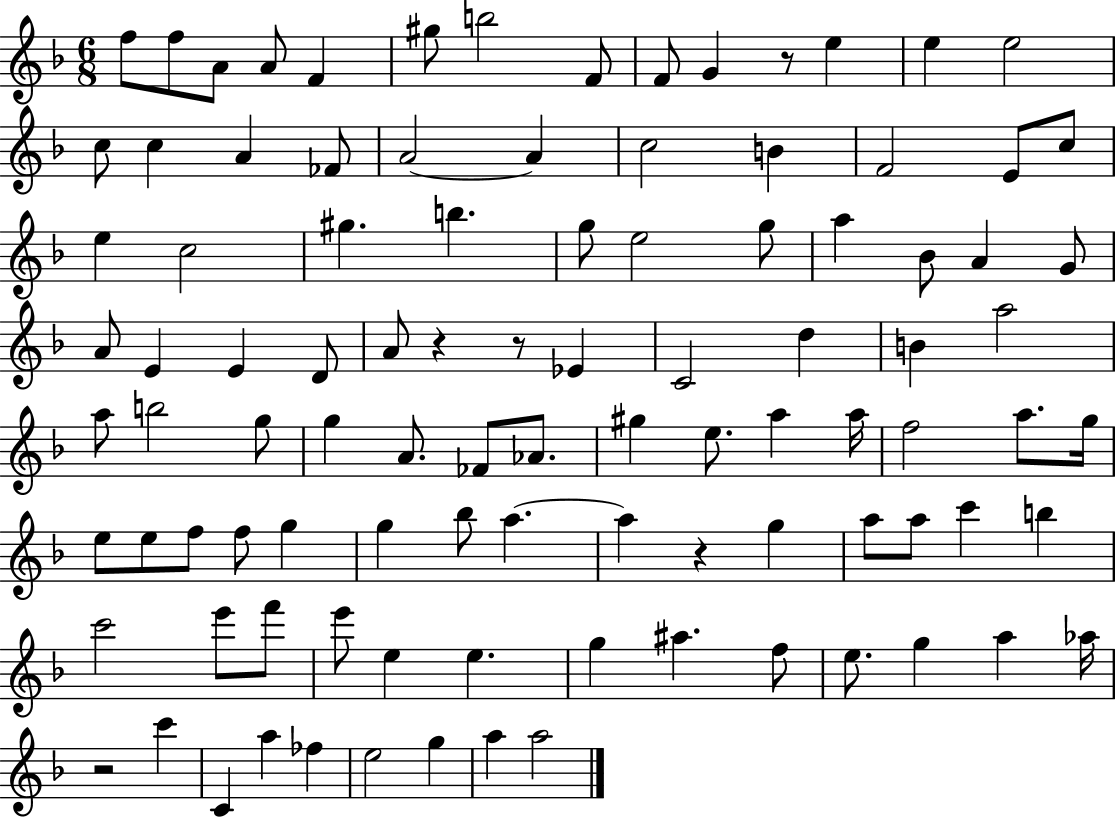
X:1
T:
M:6/8
L:1/8
K:F
f f A A F2 | ^g =b4 F | F G2 z e2 | e2 e4 |
c c2 A2 _F | A4- A2 | c4 =B2 | F4 E c |
e2 c4 | ^g3 =b3 | g e4 g | a2 B A2 G |
A E2 E2 D | A z2 z _E2 | C4 d2 | =B2 a4 |
a =b4 g | g2 A3/2 _F _A3/2 | ^g2 e3/2 a2 a/2 | f4 a3/2 g/2 |
e e f f g2 | g2 b a3- | a2 z2 g2 | a a c'2 =b2 |
c'4 e' f' | e' e2 e3 | g2 ^a3 f | e3/2 g2 a2 _a/2 |
z4 c'2 | C2 a2 _f2 | e4 g2 | a2 a4 |]